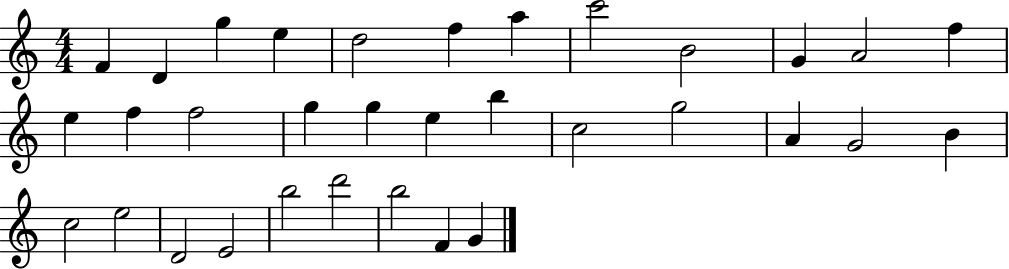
{
  \clef treble
  \numericTimeSignature
  \time 4/4
  \key c \major
  f'4 d'4 g''4 e''4 | d''2 f''4 a''4 | c'''2 b'2 | g'4 a'2 f''4 | \break e''4 f''4 f''2 | g''4 g''4 e''4 b''4 | c''2 g''2 | a'4 g'2 b'4 | \break c''2 e''2 | d'2 e'2 | b''2 d'''2 | b''2 f'4 g'4 | \break \bar "|."
}